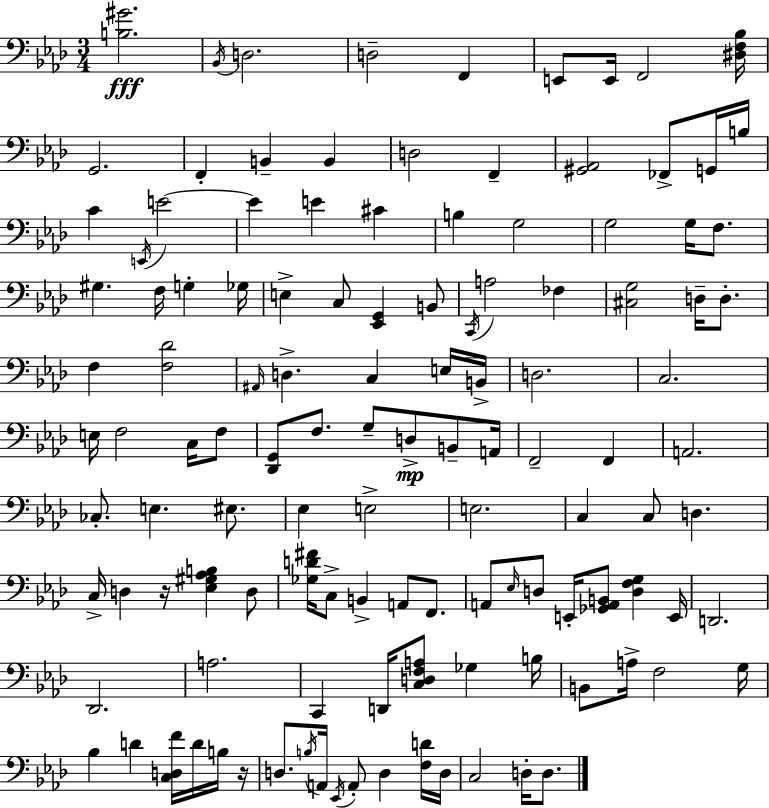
{
  \clef bass
  \numericTimeSignature
  \time 3/4
  \key aes \major
  <b gis'>2.\fff | \acciaccatura { bes,16 } d2. | d2-- f,4 | e,8 e,16 f,2 <dis f bes>16 | \break g,2. | f,4-. b,4-- b,4 | d2 f,4-- | <gis, aes,>2 fes,8-> g,16 b16 | \break c'4 \acciaccatura { e,16 } e'2~ | e'4 e'4 cis'4 | b4 g2 | g2 g16 f8. | \break gis4. f16 g4-. ges16 | e4-> c8 <ees, g,>4 b,8 | \acciaccatura { c,16 } a2 fes4 | <cis g>2 d16-- d8.-. | \break f4 <f des'>2 | \grace { ais,16 } d4.-> c4 e16 b,16-> | d2. | c2. | \break e16 f2 c16 f8 | <des, g,>8 f8. g8-- d8->\mp b,8-- a,16 | f,2-- f,4 | a,2. | \break ces8.-. e4. eis8. | ees4 e2-> | e2. | c4 c8 d4. | \break c16-> d4 r16 <ees gis aes b>4 d8 | <ges d' fis'>16 c8-> b,4-> a,8 f,8. | a,8 \grace { ees16 } d8 e,16-. <ges, a, b,>8 <d f g>4 e,16 | d,2. | \break des,2. | a2. | c,4 d,16 <c d f a>8 ges4 b16 | b,8 a16-> f2 g16 | \break bes4 d'4 <c d f'>16 d'16 b16 r16 | d8. \acciaccatura { b16 } a,16 \acciaccatura { ees,16 } a,8-. d4 <f d'>16 d16 | c2 d16-. d8. | \bar "|."
}